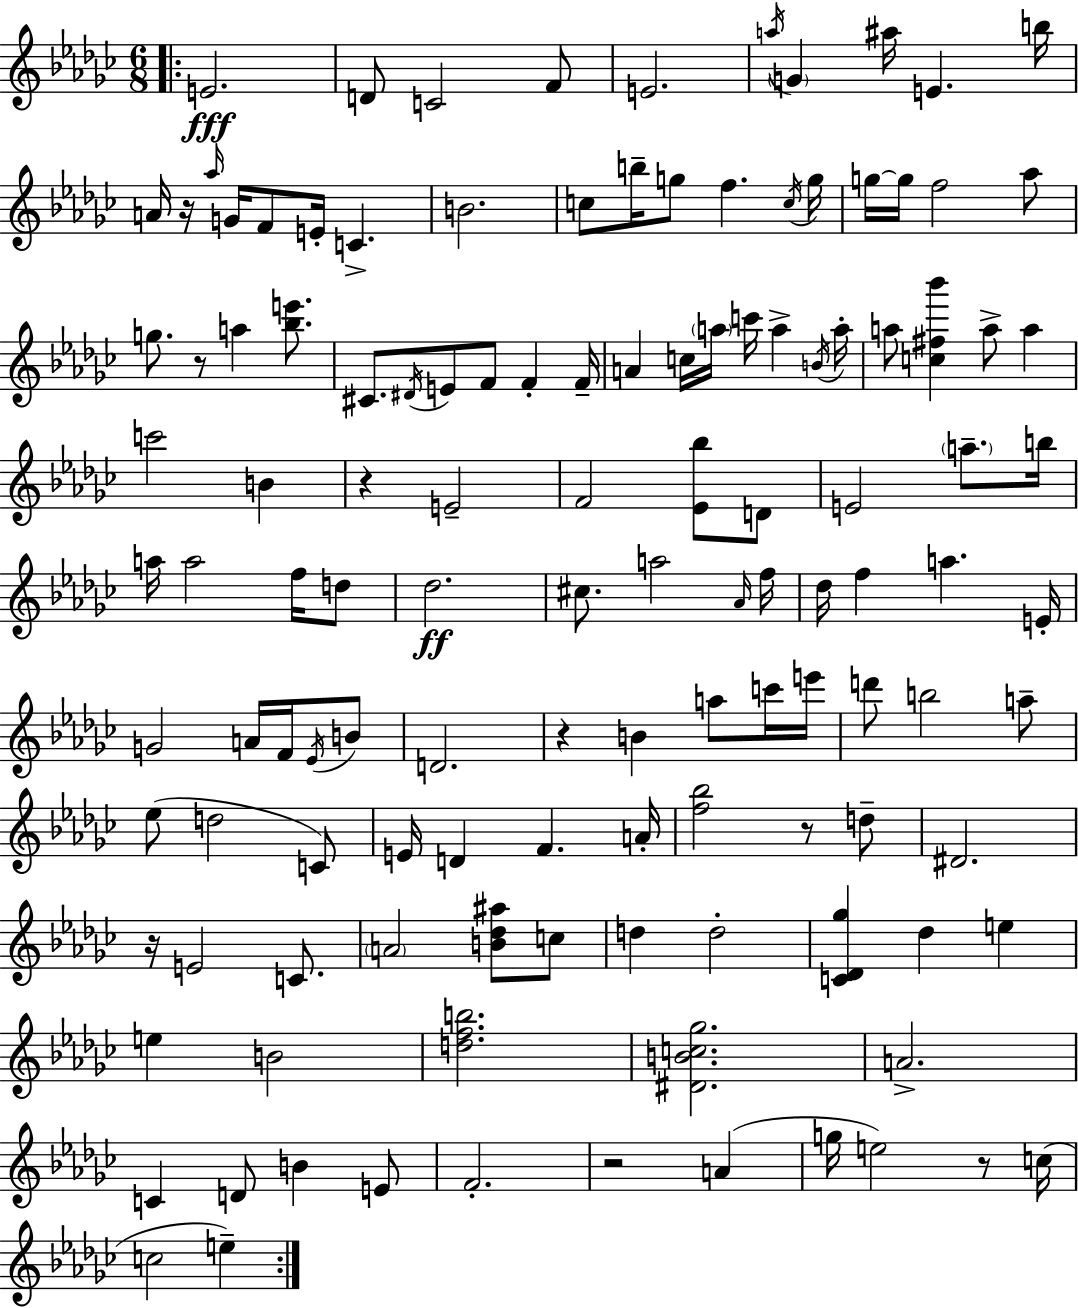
{
  \clef treble
  \numericTimeSignature
  \time 6/8
  \key ees \minor
  \repeat volta 2 { \bar ".|:" e'2.\fff | d'8 c'2 f'8 | e'2. | \acciaccatura { a''16 } \parenthesize g'4 ais''16 e'4. b''16 | \break a'16 r16 \grace { aes''16 } g'16 f'8 e'16-. c'4.-> | b'2. | c''8 b''16-- g''8 f''4. \acciaccatura { c''16 } g''16 | g''16~ g''16 f''2 aes''8 | \break g''8. r8 a''4 <bes'' e'''>8. | cis'8. \acciaccatura { dis'16 } e'8 f'8 f'4-. f'16-- | a'4 c''16 \parenthesize a''16 c'''16 a''4-> \acciaccatura { b'16 } a''16-. | a''8 <c'' fis'' bes'''>4 a''8-> a''4 | \break c'''2 b'4 | r4 e'2-- | f'2 <ees' bes''>8 d'8 | e'2 \parenthesize a''8.-- b''16 | \break a''16 a''2 f''16 d''8 | des''2.\ff | cis''8. a''2 \grace { aes'16 } f''16 | des''16 f''4 a''4. e'16-. | \break g'2 a'16 f'16 \acciaccatura { ees'16 } b'8 | d'2. | r4 b'4 a''8 c'''16 e'''16 | d'''8 b''2 a''8-- | \break ees''8( d''2 c'8) | e'16 d'4 f'4. a'16-. | <f'' bes''>2 r8 d''8-- | dis'2. | \break r16 e'2 c'8. | \parenthesize a'2 <b' des'' ais''>8 c''8 | d''4 d''2-. | <c' des' ges''>4 des''4 e''4 | \break e''4 b'2 | <d'' f'' b''>2. | <dis' b' c'' ges''>2. | a'2.-> | \break c'4 d'8 b'4 e'8 | f'2.-. | r2 a'4( | g''16 e''2) r8 c''16( | \break c''2 e''4--) | }
}